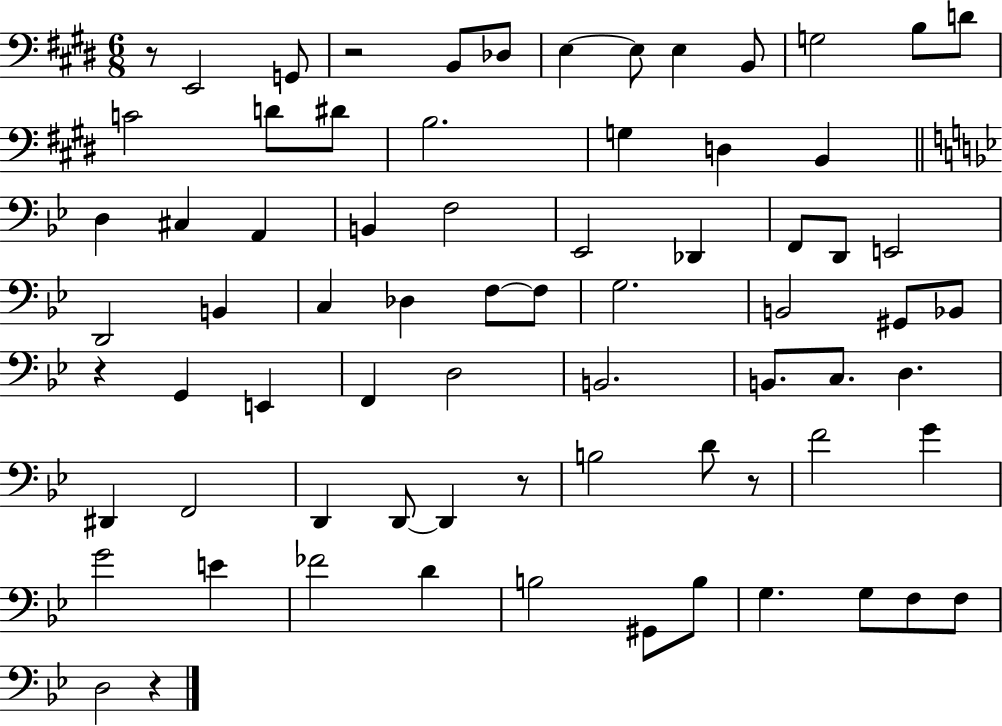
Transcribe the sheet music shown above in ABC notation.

X:1
T:
M:6/8
L:1/8
K:E clef=bass
z E,,4 =G,, | z4 B,, _D, | E,2- E, E,2 B,, | =G,4 B, =D |
=C4 =D ^D | B,6 | =G,2 =D,2 B,,2 ||
K:Bb clef=bass
D,2 ^C,2 A,,2 | =B,,2 F,4 | E,,4 _D,,2 | F,, D,, =E,,4 |
D,,4 =B,,2 | C,2 _D,2 F,- F, | G,6 | =B,,4 ^G,, _B,, |
z2 G,,2 =E,,2 | F,,2 D,4 | =B,,6 | =B,,3/2 C,3/2 D,3 |
^D,,2 F,,4 | D,,2 D,,- D,,2 z | =B,4 D z | F4 G2 |
G4 =E2 | _F4 D2 | =B,4 ^G,, =B, | G,3 G, F, F, |
D,4 z2 |]